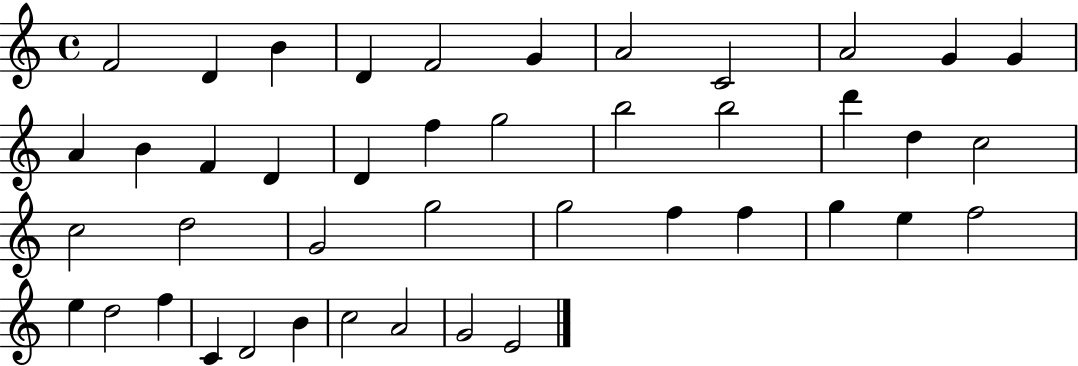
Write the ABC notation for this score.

X:1
T:
M:C
L:1/8
K:C
F4 D2 B2 | D2 F4 G2 | A4 C4 | A4 G2 G2 |
A2 B2 F2 D2 | D2 f2 g4 | b4 b4 | d'2 d2 c4 |
c4 d4 | G4 g4 | g4 f2 f2 | g2 e2 f4 |
e2 d4 f2 | C2 D4 B2 | c4 A4 | G4 E4 |]